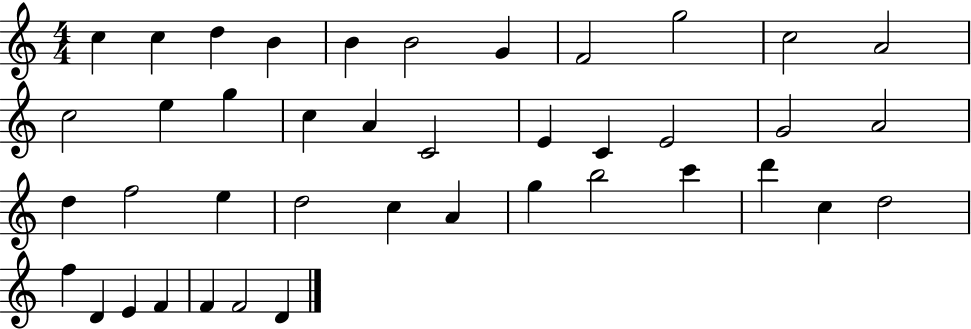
{
  \clef treble
  \numericTimeSignature
  \time 4/4
  \key c \major
  c''4 c''4 d''4 b'4 | b'4 b'2 g'4 | f'2 g''2 | c''2 a'2 | \break c''2 e''4 g''4 | c''4 a'4 c'2 | e'4 c'4 e'2 | g'2 a'2 | \break d''4 f''2 e''4 | d''2 c''4 a'4 | g''4 b''2 c'''4 | d'''4 c''4 d''2 | \break f''4 d'4 e'4 f'4 | f'4 f'2 d'4 | \bar "|."
}